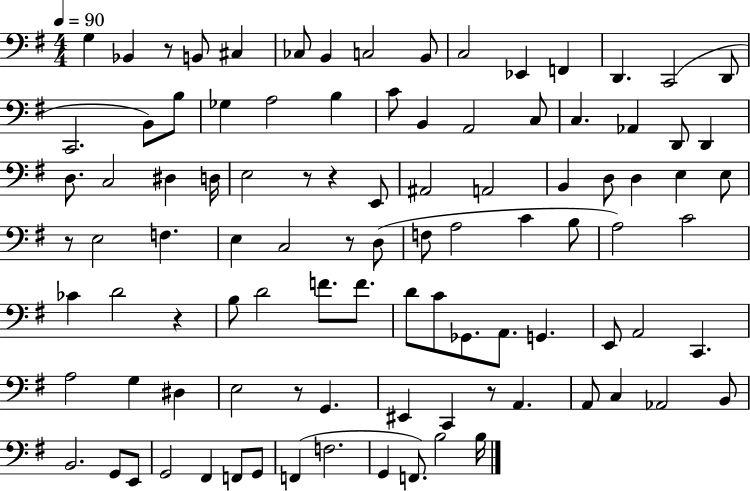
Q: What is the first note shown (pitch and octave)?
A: G3